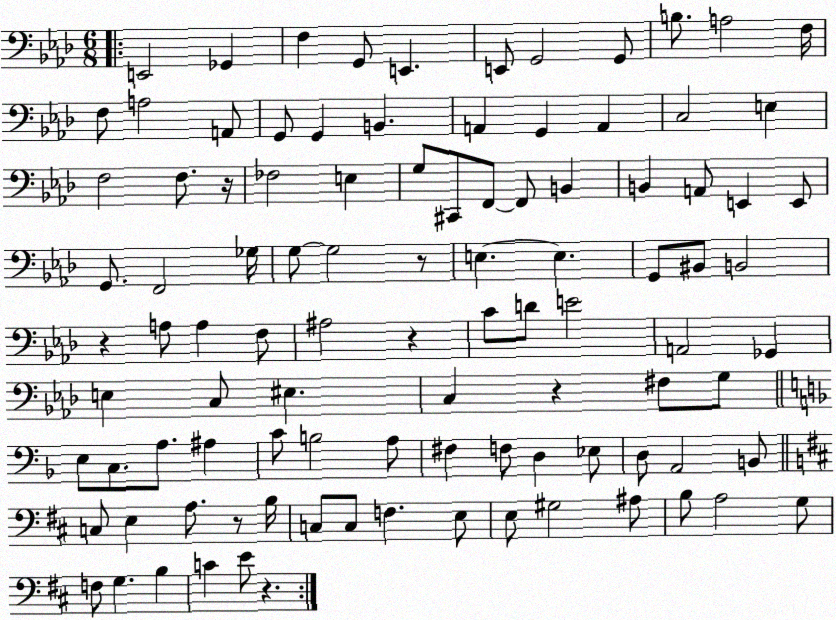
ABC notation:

X:1
T:
M:6/8
L:1/8
K:Ab clef=bass
|: =E,,4 _G,,2 | F,2 G,, =E,,3 | =E,, G,,4 G,, | =B,3/2 =A,4 F,/2 |
F, =A,4 =A,, | G,, G,,2 =B,,3 | =A,,2 G,,2 =A,,2 | C,4 =E,2 |
F,4 F,3/2 z/2 | _F,4 =E,2 | G, ^C,, F,,- F,, =B,,2 | =B,,2 =A,, =E,,2 =E,, |
G,,3/2 F,,4 _G,/2 | G,- G,4 z | =E,3- =E,3 | G,, ^B,, =B,,4 |
z2 =A, =A,2 F, | ^A,4 z2 | C =D =E4 | =A,,4 _G,,2 |
=E,2 C, ^E,3 | C,2 z2 ^F, G, ||
K:F clef=bass
E, C,3/2 A,3/2 ^A,2 | C =B,4 A, | ^F,2 =F, D,2 _E, | D, A,,4 =B,, ||
K:Bm clef=bass
=C, E,2 A,3/2 z B,/2 | =C, =C, =F,3 E, | E, ^G,4 ^A, | B, A,4 G, |
=F, G,3 B,2 | =C2 E z3 :|